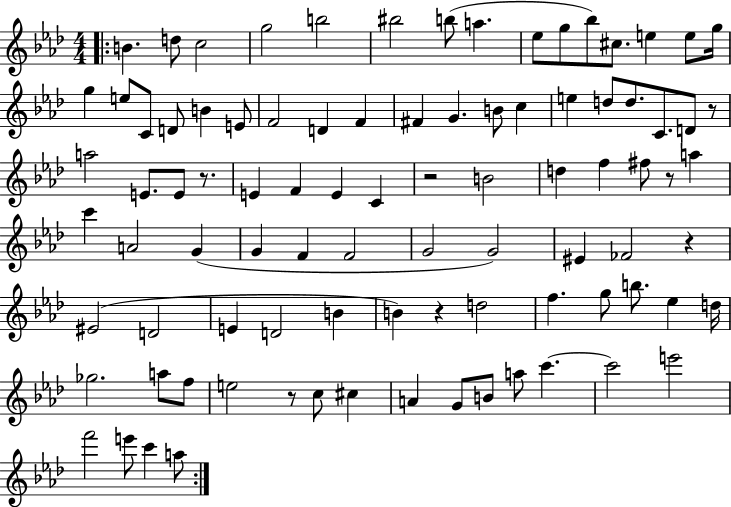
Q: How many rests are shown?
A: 7